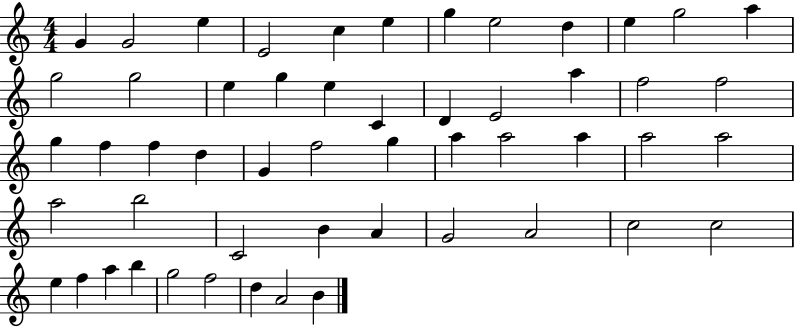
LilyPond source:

{
  \clef treble
  \numericTimeSignature
  \time 4/4
  \key c \major
  g'4 g'2 e''4 | e'2 c''4 e''4 | g''4 e''2 d''4 | e''4 g''2 a''4 | \break g''2 g''2 | e''4 g''4 e''4 c'4 | d'4 e'2 a''4 | f''2 f''2 | \break g''4 f''4 f''4 d''4 | g'4 f''2 g''4 | a''4 a''2 a''4 | a''2 a''2 | \break a''2 b''2 | c'2 b'4 a'4 | g'2 a'2 | c''2 c''2 | \break e''4 f''4 a''4 b''4 | g''2 f''2 | d''4 a'2 b'4 | \bar "|."
}